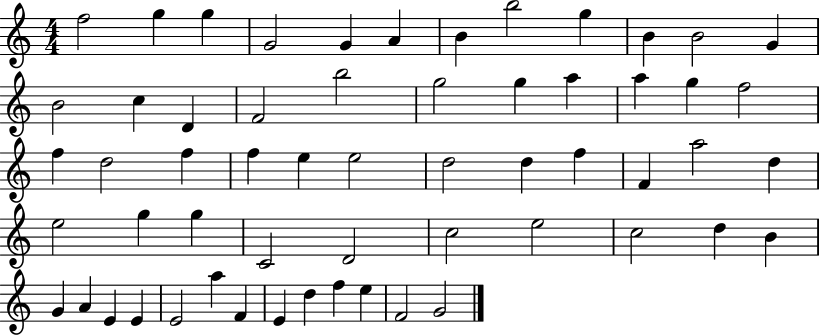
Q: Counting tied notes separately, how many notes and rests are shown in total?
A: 58